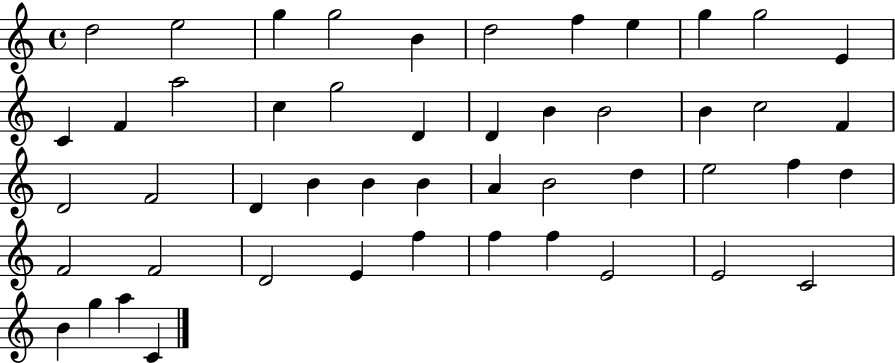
{
  \clef treble
  \time 4/4
  \defaultTimeSignature
  \key c \major
  d''2 e''2 | g''4 g''2 b'4 | d''2 f''4 e''4 | g''4 g''2 e'4 | \break c'4 f'4 a''2 | c''4 g''2 d'4 | d'4 b'4 b'2 | b'4 c''2 f'4 | \break d'2 f'2 | d'4 b'4 b'4 b'4 | a'4 b'2 d''4 | e''2 f''4 d''4 | \break f'2 f'2 | d'2 e'4 f''4 | f''4 f''4 e'2 | e'2 c'2 | \break b'4 g''4 a''4 c'4 | \bar "|."
}